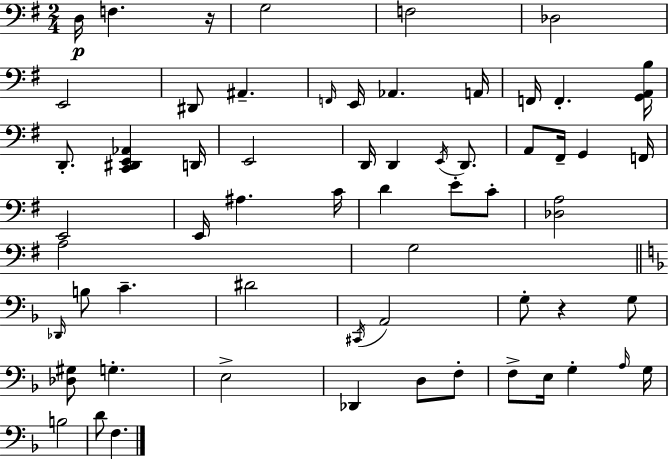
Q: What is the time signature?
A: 2/4